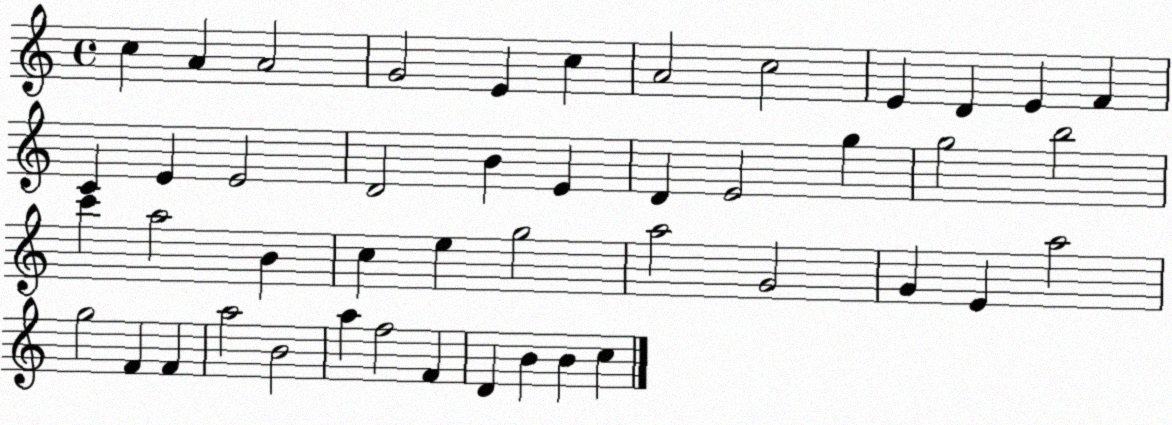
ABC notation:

X:1
T:
M:C
L:1/8
K:C
c2 A2 A4 | G4 E2 c2 | A4 c4 | E2 D2 E2 F2 |
C2 E2 E4 | D4 B2 E2 | D2 E4 g2 | g4 b4 |
c'2 a4 B2 | c2 e2 g4 | a4 G4 | G2 E2 a4 |
g4 F2 F2 | a4 B4 | a2 f4 F2 | D2 B2 B2 c2 |]